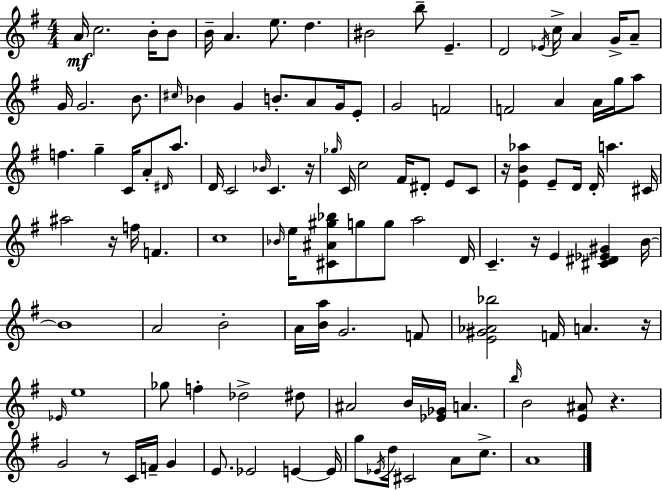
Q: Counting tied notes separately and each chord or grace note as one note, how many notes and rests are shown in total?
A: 117